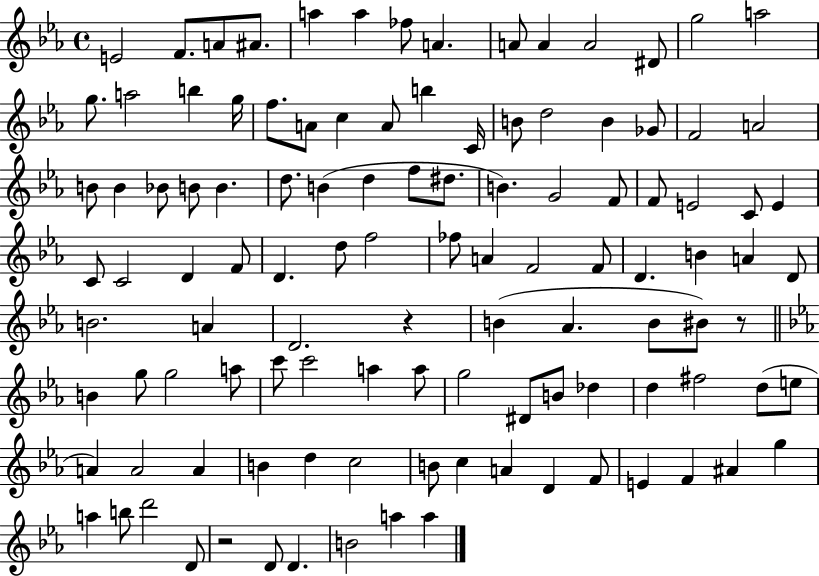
E4/h F4/e. A4/e A#4/e. A5/q A5/q Fb5/e A4/q. A4/e A4/q A4/h D#4/e G5/h A5/h G5/e. A5/h B5/q G5/s F5/e. A4/e C5/q A4/e B5/q C4/s B4/e D5/h B4/q Gb4/e F4/h A4/h B4/e B4/q Bb4/e B4/e B4/q. D5/e. B4/q D5/q F5/e D#5/e. B4/q. G4/h F4/e F4/e E4/h C4/e E4/q C4/e C4/h D4/q F4/e D4/q. D5/e F5/h Fb5/e A4/q F4/h F4/e D4/q. B4/q A4/q D4/e B4/h. A4/q D4/h. R/q B4/q Ab4/q. B4/e B#4/e R/e B4/q G5/e G5/h A5/e C6/e C6/h A5/q A5/e G5/h D#4/e B4/e Db5/q D5/q F#5/h D5/e E5/e A4/q A4/h A4/q B4/q D5/q C5/h B4/e C5/q A4/q D4/q F4/e E4/q F4/q A#4/q G5/q A5/q B5/e D6/h D4/e R/h D4/e D4/q. B4/h A5/q A5/q